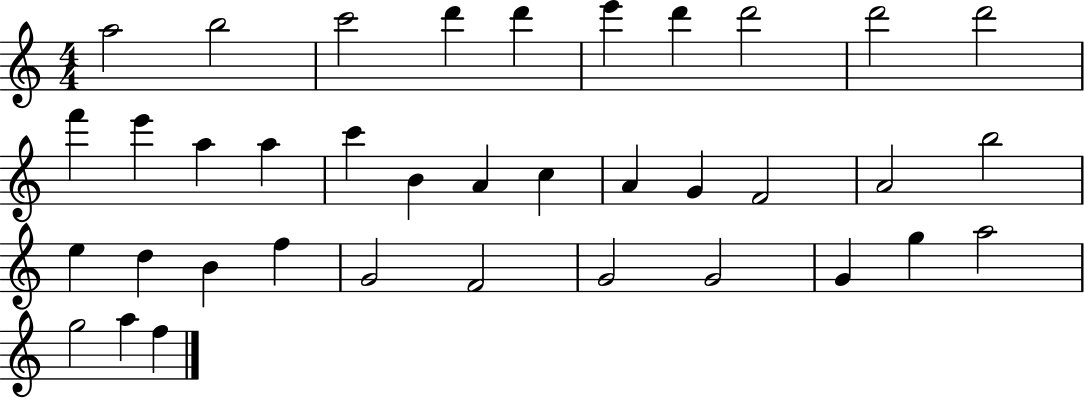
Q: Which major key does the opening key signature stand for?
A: C major